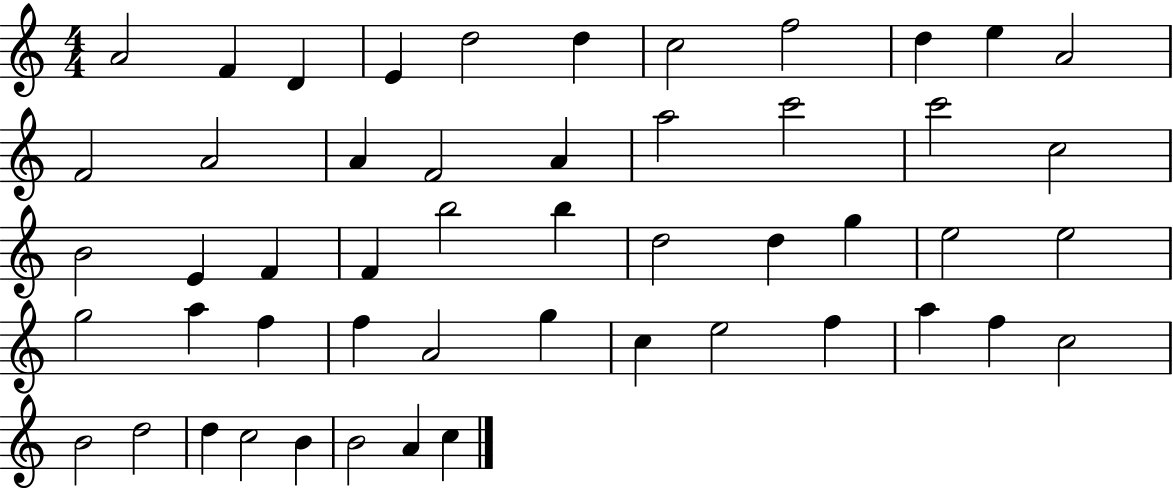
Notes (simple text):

A4/h F4/q D4/q E4/q D5/h D5/q C5/h F5/h D5/q E5/q A4/h F4/h A4/h A4/q F4/h A4/q A5/h C6/h C6/h C5/h B4/h E4/q F4/q F4/q B5/h B5/q D5/h D5/q G5/q E5/h E5/h G5/h A5/q F5/q F5/q A4/h G5/q C5/q E5/h F5/q A5/q F5/q C5/h B4/h D5/h D5/q C5/h B4/q B4/h A4/q C5/q